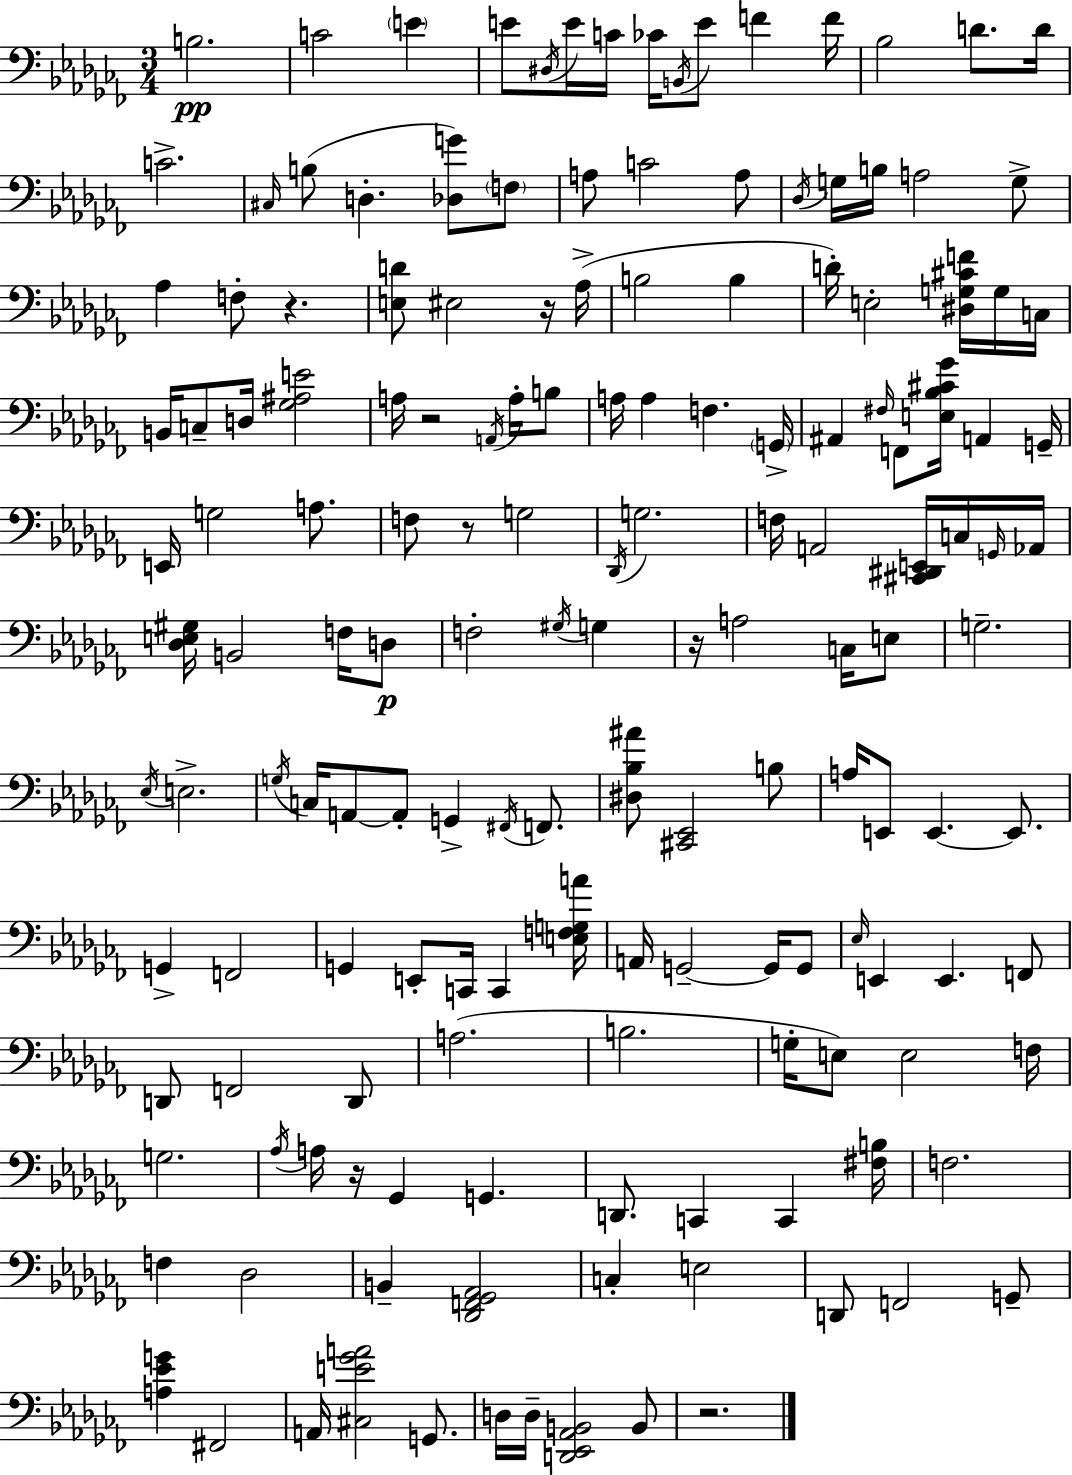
{
  \clef bass
  \numericTimeSignature
  \time 3/4
  \key aes \minor
  b2.\pp | c'2 \parenthesize e'4 | e'8 \acciaccatura { dis16 } e'16 c'16 ces'16 \acciaccatura { b,16 } e'8 f'4 f'16 | bes2 d'8. d'16 | \break c'2.-> | \grace { cis16 }( b8 d4.-. <des g'>8) \parenthesize f8 | a8 c'2 a8 | \acciaccatura { des16 } g16 b16 a2 g8-> | \break aes4 f8-. r4. | <e d'>8 eis2 r16 aes16->( | b2 b4 | d'16-.) e2-. <dis g cis' f'>16 g16 c16 | \break b,16 c8-- d16 <ges ais e'>2 | a16 r2 \acciaccatura { a,16 } a16-. b8 | a16 a4 f4. \parenthesize g,16-> | ais,4 \grace { fis16 } f,8 <e bes cis' ges'>16 a,4 g,16-- | \break e,16 g2 a8. | f8 r8 g2 | \acciaccatura { des,16 } g2. | f16 a,2 <cis, dis, e,>16 c16 \grace { g,16 } aes,16 | \break <des e gis>16 b,2 f16 d8\p | f2-. \acciaccatura { gis16 } g4 | r16 a2 c16 e8 | g2.-- | \break \acciaccatura { ees16 } e2.-> | \acciaccatura { g16 } c16 a,8~ a,8-. g,4-> \acciaccatura { fis,16 } f,8. | <dis bes ais'>8 <cis, ees,>2 b8 | a16 e,8 e,4.~ e,8. | \break g,4-> f,2 | g,4 e,8-. c,16 c,4 <e f g a'>16 | a,16 g,2--~ g,16 g,8 | \grace { ees16 } e,4 e,4. f,8 | \break d,8 f,2 d,8 | a2.( | b2. | g16-. e8) e2 f16 | \break g2. | \acciaccatura { aes16 } a16 r16 ges,4 g,4. | d,8. c,4 c,4 <fis b>16 | f2. | \break f4 des2 | b,4-- <des, f, ges, aes,>2 | c4-. e2 | d,8 f,2 g,8-- | \break <a ees' g'>4 fis,2 | a,16 <cis e' ges' a'>2 g,8. | d16 d16-- <d, ees, aes, b,>2 b,8 | r2. | \break \bar "|."
}